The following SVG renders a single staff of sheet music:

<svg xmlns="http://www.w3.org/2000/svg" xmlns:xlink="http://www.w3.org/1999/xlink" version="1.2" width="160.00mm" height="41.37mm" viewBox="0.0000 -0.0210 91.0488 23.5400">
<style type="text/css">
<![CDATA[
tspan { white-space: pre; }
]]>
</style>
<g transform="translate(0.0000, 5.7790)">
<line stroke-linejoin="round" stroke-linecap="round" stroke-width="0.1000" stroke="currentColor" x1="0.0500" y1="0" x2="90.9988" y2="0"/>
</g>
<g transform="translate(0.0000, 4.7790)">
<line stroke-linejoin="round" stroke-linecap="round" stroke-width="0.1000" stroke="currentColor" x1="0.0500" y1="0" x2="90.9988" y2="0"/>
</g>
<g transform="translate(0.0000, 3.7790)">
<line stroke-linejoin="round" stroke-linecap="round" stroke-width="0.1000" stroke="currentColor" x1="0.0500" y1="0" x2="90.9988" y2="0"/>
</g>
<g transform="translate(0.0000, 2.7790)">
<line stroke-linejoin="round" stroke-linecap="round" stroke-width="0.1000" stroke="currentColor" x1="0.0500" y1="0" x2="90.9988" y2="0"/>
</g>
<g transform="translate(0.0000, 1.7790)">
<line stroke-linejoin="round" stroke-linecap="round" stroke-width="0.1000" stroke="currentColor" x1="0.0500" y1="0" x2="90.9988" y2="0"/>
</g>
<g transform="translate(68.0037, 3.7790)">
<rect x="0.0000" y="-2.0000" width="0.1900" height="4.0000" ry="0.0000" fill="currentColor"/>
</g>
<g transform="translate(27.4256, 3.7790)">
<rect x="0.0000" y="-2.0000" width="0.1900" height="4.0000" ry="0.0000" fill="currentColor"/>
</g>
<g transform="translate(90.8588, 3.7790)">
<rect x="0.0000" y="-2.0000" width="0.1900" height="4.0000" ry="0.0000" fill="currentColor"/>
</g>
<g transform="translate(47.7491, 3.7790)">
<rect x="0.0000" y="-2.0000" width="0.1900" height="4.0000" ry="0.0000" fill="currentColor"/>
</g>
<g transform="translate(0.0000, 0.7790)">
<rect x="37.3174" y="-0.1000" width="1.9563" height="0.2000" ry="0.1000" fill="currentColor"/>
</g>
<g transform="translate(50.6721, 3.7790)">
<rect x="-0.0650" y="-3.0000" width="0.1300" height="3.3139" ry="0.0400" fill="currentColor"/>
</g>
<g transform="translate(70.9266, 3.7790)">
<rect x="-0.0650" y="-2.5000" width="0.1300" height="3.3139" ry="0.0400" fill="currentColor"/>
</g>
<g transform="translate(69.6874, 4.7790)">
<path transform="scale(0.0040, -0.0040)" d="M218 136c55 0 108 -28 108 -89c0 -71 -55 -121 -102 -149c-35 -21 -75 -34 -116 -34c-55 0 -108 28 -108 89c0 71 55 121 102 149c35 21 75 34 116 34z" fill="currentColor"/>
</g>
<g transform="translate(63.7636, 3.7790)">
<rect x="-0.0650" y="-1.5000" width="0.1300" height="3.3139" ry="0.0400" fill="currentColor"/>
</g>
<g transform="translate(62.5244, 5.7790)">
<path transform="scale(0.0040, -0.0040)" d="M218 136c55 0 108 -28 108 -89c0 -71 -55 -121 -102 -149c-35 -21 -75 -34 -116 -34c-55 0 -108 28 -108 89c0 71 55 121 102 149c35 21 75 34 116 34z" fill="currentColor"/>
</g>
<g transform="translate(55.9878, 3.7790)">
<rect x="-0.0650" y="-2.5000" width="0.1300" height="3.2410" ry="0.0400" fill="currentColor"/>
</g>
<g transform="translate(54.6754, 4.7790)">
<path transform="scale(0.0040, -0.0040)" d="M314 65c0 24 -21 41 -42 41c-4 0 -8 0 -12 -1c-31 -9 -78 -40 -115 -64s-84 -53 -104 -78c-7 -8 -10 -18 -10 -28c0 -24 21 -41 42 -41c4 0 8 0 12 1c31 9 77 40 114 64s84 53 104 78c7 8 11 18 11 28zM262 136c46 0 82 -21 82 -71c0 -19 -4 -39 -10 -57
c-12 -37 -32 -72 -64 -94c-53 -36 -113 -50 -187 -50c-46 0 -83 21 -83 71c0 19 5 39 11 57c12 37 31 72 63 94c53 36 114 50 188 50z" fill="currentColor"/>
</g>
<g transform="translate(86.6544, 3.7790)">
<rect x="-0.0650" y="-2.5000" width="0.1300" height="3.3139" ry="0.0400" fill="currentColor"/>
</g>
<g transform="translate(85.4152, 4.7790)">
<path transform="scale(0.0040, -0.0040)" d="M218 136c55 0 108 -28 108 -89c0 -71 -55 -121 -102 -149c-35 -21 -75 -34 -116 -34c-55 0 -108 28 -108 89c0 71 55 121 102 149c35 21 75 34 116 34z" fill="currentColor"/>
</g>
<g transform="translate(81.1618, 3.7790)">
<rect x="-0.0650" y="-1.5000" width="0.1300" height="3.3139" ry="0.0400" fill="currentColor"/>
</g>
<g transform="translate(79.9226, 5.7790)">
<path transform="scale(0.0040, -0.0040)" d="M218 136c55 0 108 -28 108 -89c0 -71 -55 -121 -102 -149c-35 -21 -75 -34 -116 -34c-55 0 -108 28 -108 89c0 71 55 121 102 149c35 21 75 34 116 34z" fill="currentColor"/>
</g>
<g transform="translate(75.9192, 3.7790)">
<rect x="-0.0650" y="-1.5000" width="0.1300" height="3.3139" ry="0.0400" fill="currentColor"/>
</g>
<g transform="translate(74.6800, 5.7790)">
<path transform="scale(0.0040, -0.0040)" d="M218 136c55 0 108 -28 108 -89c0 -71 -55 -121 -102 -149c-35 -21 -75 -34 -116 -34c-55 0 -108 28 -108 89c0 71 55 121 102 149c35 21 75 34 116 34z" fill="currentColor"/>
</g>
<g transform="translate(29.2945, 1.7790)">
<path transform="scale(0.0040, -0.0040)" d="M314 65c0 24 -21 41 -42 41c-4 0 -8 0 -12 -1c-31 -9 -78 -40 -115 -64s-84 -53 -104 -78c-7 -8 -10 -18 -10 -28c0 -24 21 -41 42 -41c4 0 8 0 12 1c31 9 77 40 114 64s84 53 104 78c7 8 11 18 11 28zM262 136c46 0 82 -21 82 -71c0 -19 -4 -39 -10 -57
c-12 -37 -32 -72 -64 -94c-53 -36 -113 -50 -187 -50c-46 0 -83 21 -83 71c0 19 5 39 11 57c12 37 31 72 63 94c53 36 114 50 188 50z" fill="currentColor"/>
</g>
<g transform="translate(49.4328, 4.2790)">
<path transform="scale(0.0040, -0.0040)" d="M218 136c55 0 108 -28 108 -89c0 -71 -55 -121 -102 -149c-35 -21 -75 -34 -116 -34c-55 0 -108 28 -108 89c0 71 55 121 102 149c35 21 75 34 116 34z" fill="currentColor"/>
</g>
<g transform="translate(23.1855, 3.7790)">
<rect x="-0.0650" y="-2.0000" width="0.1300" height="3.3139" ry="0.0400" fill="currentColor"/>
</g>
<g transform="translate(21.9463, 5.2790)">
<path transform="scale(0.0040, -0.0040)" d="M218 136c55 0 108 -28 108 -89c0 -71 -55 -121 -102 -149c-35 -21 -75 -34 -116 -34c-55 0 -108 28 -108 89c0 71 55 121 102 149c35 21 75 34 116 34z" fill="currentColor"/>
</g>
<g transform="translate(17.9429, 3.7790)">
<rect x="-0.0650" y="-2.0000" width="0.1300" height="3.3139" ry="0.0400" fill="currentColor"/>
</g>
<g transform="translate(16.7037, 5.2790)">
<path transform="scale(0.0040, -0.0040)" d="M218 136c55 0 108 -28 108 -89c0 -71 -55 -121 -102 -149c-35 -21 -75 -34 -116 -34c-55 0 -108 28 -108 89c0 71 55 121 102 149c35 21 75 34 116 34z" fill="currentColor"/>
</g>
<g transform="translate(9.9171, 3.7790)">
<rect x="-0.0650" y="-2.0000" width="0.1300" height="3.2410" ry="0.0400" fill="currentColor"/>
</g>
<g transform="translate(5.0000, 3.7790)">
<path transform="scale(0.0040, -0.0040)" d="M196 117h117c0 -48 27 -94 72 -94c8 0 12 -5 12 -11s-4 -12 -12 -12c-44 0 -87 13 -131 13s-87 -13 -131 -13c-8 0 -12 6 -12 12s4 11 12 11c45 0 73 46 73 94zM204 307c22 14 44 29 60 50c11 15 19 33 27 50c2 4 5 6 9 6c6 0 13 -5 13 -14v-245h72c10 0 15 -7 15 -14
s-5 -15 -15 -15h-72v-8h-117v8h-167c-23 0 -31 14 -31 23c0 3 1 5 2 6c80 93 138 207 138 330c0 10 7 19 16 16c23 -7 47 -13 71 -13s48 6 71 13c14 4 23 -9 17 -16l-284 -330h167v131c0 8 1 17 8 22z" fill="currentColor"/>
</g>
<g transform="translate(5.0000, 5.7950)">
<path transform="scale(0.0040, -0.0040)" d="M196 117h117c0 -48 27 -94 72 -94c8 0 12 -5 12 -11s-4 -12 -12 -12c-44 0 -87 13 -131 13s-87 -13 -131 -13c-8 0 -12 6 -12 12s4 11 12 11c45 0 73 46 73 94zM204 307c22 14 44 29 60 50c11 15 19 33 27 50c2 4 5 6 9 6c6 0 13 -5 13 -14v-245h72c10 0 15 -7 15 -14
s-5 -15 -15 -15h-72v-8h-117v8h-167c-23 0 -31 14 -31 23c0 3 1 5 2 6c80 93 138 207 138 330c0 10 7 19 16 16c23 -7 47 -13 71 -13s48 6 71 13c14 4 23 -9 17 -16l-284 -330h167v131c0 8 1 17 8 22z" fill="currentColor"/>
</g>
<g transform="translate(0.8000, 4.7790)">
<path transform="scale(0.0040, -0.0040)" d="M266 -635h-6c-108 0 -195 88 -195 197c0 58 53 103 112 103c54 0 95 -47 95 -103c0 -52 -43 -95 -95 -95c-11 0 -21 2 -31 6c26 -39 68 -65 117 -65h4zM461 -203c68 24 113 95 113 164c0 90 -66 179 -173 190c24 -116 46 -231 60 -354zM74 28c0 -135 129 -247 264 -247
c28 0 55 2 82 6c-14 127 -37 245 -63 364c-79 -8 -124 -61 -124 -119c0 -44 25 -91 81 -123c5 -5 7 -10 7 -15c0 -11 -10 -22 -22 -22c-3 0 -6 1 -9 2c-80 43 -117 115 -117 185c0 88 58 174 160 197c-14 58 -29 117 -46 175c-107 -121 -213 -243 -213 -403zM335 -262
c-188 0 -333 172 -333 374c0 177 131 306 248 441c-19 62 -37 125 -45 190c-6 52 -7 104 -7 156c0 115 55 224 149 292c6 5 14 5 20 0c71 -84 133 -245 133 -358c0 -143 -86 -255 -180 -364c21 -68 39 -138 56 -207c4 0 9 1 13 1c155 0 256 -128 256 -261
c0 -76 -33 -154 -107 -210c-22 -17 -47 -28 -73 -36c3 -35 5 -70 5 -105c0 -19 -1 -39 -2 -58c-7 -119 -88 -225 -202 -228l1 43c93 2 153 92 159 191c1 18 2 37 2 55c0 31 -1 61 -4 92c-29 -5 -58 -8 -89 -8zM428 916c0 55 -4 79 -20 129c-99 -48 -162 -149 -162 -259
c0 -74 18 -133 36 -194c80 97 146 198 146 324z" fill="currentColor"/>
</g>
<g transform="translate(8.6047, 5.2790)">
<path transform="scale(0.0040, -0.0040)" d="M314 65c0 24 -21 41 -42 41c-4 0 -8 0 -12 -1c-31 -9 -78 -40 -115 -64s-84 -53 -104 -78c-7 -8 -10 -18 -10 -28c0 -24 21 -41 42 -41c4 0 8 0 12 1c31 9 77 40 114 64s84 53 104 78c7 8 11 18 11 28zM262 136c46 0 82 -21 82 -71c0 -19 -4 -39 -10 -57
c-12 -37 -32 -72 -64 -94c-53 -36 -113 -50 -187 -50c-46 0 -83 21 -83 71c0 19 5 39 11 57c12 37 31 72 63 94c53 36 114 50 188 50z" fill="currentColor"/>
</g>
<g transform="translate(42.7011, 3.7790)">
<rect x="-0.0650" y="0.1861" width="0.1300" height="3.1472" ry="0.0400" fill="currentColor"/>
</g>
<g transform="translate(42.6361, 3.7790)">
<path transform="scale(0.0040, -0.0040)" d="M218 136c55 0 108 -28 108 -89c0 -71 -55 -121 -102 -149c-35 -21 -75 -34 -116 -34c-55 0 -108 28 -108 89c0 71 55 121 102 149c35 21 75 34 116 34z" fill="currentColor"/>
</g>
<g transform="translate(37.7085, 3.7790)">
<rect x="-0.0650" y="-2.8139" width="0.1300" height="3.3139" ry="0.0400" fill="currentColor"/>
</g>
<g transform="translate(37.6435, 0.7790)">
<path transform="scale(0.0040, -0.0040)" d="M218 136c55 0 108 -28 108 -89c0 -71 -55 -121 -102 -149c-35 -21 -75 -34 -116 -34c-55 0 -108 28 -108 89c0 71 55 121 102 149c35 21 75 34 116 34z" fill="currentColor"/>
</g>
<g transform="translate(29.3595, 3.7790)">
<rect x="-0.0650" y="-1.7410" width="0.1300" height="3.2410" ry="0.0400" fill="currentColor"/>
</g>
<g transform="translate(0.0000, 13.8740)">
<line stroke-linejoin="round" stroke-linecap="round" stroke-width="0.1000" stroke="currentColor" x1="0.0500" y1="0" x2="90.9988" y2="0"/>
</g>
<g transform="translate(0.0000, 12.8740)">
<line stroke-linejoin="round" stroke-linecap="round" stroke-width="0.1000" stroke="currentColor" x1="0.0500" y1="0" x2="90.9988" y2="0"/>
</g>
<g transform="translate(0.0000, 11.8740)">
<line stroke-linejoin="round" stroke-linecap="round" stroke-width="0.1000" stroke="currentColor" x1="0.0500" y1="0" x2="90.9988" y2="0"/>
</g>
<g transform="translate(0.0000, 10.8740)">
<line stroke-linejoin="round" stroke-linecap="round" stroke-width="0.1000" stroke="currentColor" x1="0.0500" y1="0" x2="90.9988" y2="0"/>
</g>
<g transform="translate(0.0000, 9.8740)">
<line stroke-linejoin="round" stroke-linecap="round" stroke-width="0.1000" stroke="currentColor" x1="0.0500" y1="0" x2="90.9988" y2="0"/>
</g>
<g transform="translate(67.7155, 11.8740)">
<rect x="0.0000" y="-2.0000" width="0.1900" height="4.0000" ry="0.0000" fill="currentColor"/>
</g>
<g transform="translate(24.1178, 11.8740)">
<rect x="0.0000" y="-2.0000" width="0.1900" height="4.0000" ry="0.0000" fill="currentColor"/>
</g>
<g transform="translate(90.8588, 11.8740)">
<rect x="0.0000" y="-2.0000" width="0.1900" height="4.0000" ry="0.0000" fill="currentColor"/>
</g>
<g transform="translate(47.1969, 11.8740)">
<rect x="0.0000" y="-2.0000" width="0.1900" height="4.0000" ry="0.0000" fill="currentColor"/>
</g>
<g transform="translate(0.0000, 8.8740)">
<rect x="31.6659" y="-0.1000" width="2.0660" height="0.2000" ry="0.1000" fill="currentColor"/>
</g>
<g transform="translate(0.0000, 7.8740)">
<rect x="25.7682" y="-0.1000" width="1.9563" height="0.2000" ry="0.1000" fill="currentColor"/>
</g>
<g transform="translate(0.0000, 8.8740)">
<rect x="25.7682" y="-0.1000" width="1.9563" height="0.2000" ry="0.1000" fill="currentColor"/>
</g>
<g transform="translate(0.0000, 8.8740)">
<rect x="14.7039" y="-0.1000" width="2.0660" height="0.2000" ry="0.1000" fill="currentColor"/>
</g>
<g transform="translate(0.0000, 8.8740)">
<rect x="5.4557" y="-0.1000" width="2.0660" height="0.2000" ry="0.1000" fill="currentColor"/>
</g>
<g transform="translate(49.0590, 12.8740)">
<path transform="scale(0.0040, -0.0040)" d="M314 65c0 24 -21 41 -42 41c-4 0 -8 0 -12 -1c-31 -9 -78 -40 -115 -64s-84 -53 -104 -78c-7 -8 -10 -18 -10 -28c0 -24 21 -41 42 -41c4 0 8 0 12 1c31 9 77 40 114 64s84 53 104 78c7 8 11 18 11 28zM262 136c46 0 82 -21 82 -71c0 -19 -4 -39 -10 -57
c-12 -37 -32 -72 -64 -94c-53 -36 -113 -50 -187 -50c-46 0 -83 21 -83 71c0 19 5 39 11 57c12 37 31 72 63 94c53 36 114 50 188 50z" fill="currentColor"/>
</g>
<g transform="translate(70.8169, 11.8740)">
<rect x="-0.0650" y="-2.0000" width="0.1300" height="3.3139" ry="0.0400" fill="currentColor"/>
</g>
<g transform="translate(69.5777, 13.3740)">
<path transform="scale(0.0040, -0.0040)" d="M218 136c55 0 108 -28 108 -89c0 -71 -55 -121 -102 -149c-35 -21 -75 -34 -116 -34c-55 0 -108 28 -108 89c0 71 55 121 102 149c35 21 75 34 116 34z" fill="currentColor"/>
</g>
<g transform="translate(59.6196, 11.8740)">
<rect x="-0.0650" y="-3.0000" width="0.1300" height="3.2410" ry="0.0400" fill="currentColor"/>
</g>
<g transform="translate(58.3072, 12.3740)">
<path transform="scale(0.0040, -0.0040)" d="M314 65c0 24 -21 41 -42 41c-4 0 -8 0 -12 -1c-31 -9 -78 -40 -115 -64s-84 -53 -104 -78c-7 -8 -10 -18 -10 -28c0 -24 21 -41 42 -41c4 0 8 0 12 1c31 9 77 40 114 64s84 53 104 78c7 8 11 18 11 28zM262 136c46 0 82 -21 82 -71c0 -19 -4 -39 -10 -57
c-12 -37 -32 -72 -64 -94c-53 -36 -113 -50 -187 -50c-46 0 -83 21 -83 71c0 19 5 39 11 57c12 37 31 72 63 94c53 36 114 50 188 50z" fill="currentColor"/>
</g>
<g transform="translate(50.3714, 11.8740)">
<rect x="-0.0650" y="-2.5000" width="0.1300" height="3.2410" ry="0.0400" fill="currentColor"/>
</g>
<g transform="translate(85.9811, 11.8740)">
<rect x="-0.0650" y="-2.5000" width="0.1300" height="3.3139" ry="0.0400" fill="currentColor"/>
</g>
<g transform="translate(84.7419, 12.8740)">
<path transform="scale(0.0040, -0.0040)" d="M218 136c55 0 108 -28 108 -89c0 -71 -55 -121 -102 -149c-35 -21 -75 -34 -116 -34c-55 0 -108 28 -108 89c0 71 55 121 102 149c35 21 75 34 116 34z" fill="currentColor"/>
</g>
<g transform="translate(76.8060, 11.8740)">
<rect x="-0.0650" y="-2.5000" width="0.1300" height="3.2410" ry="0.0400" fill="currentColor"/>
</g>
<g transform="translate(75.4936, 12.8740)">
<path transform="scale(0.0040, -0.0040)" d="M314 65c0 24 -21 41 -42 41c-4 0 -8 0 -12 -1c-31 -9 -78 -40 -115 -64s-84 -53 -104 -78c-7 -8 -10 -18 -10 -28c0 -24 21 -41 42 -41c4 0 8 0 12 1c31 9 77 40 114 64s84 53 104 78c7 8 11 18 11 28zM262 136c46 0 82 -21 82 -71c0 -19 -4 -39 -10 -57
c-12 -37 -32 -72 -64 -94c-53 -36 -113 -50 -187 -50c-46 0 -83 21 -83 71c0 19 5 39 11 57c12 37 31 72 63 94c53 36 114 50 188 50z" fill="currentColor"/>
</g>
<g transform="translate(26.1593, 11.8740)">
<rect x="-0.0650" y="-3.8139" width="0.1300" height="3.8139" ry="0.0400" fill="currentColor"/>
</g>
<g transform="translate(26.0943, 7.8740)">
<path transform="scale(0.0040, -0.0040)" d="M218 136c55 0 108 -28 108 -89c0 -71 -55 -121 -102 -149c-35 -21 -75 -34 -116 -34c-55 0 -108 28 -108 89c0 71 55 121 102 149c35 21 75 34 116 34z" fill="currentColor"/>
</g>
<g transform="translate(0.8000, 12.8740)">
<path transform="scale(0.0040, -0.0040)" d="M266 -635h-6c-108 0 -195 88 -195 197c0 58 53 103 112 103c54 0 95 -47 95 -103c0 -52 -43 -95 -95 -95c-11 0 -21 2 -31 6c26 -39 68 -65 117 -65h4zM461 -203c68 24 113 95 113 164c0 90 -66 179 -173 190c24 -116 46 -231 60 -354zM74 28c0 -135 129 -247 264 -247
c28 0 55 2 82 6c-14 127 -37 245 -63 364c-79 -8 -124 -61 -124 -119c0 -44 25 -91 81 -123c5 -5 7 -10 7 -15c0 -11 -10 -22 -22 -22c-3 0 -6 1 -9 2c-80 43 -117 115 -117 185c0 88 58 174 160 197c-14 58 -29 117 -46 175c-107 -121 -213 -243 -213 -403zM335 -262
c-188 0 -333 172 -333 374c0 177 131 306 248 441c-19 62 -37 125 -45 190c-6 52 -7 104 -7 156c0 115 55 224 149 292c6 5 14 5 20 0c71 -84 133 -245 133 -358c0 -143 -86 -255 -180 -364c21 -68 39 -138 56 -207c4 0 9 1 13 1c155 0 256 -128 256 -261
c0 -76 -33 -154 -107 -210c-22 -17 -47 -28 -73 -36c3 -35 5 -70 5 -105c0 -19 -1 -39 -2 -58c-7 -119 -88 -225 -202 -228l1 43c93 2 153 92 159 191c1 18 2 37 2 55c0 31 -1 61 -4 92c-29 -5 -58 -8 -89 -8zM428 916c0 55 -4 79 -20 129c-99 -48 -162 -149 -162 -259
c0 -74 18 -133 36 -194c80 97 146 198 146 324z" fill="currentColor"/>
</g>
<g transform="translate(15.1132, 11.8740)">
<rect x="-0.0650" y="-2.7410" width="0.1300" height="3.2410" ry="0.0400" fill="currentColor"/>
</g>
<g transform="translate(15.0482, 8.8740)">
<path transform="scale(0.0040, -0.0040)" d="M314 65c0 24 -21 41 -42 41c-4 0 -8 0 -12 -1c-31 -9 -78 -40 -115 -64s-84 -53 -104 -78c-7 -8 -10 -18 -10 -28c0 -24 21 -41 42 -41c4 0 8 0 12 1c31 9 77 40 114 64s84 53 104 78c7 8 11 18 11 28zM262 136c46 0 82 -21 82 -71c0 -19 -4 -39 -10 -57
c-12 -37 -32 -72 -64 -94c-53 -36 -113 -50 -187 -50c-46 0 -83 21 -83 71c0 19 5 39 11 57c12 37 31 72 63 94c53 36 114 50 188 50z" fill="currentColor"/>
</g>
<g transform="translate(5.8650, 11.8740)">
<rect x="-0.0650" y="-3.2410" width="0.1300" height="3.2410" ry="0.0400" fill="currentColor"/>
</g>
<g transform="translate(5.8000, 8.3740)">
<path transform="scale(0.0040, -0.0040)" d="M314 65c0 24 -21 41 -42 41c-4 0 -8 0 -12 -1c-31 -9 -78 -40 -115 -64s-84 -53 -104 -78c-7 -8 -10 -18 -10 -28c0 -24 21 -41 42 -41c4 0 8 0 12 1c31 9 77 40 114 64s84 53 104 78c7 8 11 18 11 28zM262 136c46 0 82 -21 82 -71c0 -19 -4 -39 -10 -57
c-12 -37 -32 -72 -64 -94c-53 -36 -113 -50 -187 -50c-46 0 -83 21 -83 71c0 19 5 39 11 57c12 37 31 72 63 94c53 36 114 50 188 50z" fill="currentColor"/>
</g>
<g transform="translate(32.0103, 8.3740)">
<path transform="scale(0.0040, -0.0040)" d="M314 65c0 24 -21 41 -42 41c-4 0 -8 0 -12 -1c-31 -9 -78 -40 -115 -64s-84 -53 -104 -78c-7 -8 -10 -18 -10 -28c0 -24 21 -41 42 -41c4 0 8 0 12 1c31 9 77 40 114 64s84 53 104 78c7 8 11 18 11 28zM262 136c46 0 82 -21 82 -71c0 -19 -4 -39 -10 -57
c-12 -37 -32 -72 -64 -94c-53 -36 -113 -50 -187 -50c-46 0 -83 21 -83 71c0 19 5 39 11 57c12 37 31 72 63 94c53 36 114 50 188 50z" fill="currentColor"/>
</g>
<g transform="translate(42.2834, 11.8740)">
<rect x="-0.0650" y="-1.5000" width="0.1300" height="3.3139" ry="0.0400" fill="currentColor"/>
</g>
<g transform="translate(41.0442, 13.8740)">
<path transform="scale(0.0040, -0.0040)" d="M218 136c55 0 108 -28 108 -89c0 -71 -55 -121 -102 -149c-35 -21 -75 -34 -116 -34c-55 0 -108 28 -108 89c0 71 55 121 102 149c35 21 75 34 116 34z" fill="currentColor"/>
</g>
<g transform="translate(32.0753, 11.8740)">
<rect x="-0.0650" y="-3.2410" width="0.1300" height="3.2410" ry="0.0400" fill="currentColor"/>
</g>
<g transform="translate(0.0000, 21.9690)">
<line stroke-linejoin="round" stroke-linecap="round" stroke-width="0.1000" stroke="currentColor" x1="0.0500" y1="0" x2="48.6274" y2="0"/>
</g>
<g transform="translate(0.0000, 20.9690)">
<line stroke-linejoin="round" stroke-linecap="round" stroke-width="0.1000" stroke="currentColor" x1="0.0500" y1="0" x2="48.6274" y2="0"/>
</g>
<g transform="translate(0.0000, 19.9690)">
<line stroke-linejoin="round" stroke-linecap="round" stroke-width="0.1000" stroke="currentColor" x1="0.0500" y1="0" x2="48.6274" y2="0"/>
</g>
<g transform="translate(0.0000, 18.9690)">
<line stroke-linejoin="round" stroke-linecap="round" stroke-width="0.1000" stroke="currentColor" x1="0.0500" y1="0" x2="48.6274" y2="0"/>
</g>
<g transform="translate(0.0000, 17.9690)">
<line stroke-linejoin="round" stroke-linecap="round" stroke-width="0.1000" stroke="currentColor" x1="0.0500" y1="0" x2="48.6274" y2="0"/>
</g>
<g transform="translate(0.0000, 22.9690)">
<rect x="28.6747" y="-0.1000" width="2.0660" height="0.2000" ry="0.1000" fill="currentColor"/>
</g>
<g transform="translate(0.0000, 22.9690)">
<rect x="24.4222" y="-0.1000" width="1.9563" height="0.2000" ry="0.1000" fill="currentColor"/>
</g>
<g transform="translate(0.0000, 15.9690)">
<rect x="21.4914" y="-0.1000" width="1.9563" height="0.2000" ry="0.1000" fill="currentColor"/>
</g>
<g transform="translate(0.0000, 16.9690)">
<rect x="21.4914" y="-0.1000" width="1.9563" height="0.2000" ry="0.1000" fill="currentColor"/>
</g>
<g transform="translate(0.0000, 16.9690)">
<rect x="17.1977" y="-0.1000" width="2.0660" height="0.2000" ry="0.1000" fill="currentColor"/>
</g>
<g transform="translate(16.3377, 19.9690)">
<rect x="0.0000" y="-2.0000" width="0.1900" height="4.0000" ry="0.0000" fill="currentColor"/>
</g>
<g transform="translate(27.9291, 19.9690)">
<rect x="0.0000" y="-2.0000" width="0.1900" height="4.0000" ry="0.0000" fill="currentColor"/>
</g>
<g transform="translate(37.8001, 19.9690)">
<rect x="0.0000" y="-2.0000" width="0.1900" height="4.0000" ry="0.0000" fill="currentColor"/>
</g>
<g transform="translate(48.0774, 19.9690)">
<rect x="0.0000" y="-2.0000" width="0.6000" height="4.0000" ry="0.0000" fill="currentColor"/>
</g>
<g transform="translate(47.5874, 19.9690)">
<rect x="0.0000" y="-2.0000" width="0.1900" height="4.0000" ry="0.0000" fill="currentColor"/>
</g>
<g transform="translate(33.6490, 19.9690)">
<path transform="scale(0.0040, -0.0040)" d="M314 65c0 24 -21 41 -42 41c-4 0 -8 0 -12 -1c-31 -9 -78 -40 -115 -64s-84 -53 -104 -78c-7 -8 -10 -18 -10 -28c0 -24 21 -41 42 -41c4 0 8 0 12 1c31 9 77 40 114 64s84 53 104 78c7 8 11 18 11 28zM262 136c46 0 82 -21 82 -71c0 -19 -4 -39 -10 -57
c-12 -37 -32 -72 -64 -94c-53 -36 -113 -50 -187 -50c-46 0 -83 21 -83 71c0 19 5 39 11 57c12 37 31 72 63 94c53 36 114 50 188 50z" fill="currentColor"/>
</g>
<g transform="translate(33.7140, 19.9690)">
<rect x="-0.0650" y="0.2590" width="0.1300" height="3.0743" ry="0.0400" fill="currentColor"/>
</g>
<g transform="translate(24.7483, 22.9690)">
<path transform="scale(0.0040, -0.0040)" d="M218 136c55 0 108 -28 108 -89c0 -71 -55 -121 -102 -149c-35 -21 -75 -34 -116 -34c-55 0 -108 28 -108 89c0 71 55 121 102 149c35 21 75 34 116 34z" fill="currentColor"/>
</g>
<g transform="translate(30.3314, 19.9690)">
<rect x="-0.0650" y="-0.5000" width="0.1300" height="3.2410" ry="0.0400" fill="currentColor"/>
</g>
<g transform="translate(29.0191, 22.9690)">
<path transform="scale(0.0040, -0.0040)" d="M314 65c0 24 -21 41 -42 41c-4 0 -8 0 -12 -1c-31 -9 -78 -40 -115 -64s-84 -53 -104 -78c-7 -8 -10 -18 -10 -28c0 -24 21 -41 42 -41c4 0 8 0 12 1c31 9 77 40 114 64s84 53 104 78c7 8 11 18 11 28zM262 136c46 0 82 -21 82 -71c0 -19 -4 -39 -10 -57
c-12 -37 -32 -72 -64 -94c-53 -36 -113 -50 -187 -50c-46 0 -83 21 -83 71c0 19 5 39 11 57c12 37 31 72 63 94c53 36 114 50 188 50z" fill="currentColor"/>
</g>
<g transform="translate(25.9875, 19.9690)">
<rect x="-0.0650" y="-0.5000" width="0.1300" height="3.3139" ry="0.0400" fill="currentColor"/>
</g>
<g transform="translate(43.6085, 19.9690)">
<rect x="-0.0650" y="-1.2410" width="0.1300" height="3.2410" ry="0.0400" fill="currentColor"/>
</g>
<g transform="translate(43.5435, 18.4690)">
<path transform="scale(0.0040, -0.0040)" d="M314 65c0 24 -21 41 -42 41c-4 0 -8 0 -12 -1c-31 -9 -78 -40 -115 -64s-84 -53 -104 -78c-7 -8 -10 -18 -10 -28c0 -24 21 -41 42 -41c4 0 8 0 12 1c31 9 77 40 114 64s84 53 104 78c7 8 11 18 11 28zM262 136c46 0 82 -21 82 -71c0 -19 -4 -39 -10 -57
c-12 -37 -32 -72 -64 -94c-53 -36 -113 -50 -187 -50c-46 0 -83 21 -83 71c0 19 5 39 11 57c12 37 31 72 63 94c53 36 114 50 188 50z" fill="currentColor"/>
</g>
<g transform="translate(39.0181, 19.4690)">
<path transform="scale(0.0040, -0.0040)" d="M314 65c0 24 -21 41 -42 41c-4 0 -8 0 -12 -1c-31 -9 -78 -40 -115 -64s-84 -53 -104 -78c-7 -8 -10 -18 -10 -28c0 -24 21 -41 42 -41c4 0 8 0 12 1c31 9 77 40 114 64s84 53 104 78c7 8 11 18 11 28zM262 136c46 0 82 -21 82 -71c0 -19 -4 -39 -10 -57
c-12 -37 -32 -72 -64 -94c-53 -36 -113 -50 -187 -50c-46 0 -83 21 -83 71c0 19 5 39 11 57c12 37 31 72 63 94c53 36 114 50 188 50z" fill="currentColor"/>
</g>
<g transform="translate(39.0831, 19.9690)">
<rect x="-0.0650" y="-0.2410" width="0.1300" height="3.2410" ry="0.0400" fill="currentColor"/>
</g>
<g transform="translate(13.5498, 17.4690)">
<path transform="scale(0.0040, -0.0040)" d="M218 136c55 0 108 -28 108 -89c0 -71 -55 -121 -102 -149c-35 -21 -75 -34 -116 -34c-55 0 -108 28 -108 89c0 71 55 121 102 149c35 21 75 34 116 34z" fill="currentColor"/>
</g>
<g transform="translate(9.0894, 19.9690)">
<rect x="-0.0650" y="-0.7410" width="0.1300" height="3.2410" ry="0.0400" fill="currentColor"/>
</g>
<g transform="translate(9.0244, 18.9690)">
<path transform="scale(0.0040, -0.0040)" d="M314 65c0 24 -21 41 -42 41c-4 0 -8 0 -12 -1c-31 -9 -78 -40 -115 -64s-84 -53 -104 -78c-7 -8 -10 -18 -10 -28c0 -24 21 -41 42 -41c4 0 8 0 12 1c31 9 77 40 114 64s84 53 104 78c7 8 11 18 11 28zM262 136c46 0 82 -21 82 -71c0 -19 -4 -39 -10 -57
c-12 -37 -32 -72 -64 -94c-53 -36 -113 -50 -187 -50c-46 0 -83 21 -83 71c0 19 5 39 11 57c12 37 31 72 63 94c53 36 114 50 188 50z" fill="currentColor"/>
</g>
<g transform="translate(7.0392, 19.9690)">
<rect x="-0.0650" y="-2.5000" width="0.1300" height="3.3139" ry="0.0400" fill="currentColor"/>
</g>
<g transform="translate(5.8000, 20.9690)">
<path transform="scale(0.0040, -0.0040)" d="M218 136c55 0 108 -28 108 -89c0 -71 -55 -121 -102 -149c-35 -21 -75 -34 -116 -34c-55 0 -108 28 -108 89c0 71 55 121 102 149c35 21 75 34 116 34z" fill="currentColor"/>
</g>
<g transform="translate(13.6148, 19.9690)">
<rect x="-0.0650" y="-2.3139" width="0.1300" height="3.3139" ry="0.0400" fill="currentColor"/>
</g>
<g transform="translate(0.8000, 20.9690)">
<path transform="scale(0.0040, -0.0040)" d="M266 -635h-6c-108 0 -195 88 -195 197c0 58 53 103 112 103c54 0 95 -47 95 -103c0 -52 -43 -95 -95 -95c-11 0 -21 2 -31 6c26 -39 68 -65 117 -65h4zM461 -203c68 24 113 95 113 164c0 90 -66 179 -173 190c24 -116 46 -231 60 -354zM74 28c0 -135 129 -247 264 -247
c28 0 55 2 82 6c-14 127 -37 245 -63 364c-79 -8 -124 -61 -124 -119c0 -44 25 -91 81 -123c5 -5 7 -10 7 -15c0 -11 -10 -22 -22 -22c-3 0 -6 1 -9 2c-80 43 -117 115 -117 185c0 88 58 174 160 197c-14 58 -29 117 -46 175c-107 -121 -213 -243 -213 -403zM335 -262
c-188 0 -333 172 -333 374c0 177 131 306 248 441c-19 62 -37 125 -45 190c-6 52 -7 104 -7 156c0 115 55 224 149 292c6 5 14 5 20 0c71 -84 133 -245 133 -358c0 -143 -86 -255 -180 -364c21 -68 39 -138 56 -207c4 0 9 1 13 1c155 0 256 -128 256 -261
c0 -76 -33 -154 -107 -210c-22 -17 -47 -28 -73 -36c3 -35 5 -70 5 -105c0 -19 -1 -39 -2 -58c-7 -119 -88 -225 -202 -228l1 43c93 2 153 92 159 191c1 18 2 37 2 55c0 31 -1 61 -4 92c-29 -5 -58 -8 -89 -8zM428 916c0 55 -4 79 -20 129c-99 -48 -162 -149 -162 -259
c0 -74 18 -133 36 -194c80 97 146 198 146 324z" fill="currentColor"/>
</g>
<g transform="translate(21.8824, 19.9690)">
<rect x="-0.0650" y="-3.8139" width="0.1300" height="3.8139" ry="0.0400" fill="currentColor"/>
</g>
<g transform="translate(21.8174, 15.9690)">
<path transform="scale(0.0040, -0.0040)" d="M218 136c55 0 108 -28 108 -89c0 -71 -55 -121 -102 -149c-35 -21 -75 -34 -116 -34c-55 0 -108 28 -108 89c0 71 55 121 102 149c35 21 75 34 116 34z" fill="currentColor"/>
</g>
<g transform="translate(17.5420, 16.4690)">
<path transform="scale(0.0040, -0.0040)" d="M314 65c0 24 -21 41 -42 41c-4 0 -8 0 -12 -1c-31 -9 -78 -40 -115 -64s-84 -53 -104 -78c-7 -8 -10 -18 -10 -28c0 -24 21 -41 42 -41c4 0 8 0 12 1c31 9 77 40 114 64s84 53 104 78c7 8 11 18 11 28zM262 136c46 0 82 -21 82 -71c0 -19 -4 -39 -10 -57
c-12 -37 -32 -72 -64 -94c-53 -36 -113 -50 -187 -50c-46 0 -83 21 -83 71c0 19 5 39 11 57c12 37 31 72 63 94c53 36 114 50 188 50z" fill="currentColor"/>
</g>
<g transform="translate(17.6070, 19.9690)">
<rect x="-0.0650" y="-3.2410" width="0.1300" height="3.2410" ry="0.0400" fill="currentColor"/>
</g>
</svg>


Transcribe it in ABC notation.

X:1
T:
M:4/4
L:1/8
K:C
F4 F2 F2 | f4 a2 B2 | A2 G4 E2 | G2 E2 E2 G2 |
b4 a4 | c'2 b4 E2 | G4 A4 | F2 G4 G2 |
G2 d4 g2 | b4 c'2 C2 | C4 B4 | c4 e4 |]